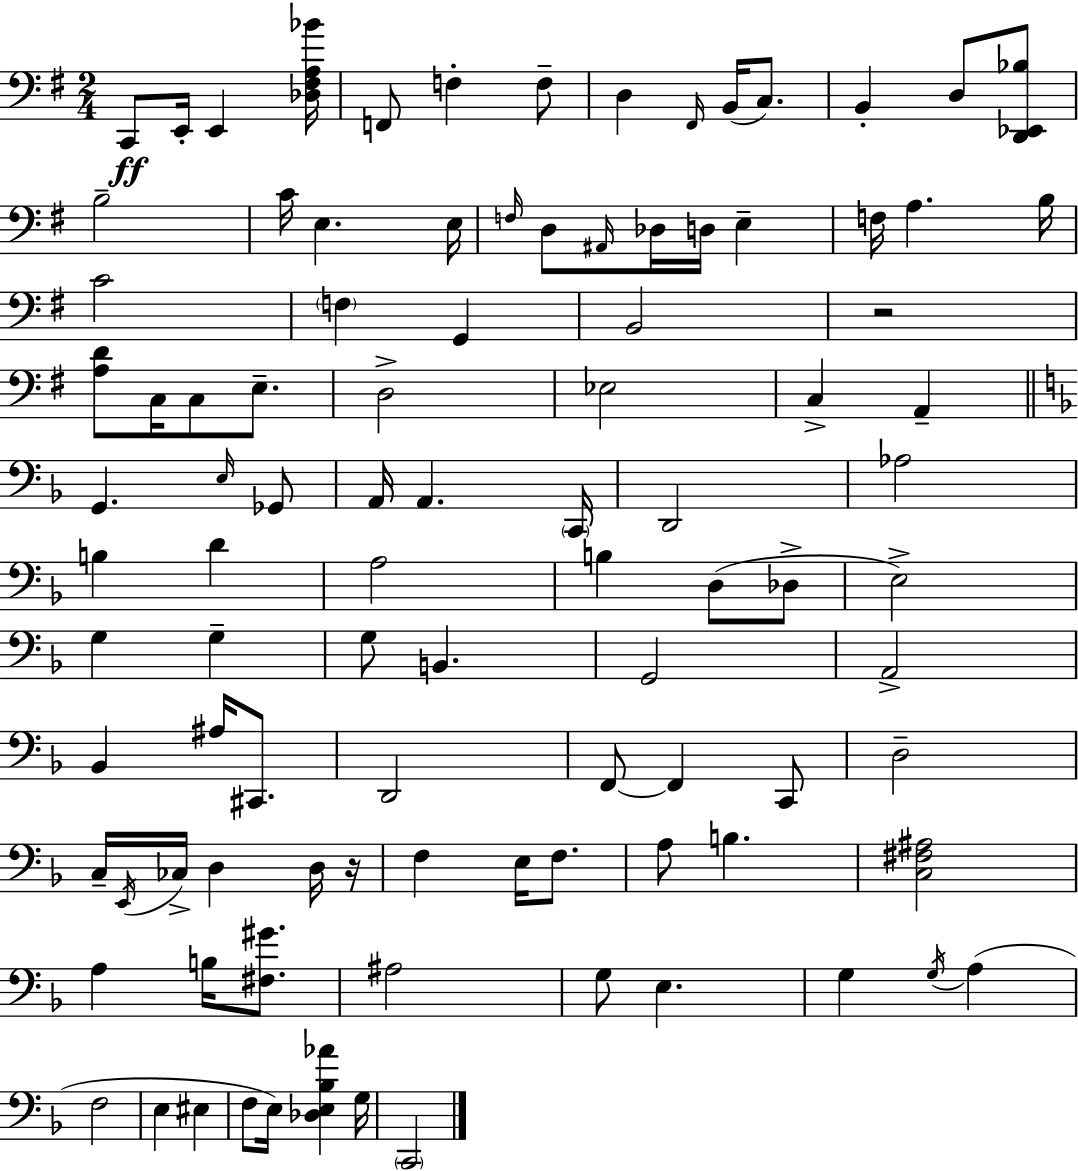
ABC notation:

X:1
T:
M:2/4
L:1/8
K:G clef=bass
!ff!C,, .E,,/2 E,,2 [_D,F,A,_B]/2 | =F,, .=F,2 !tenuto!=F, | D,2 {F,,/2} (B,,/2 C,3/2) | .B,,2 D, [D,,_E,,_B,] |
!tenuto!B,4 | C/2 E,3 E,/2 | {=F,/2} D, {^A,,/2} _D,/2 =D,/2 !tenuto!E,2 | =F,/2 A,3 B,/2 |
C4 | =F,2 G,,2 | B,,4 | z4 |
[A,D] C,/2 C, !tenuto!E,3/2 | !accent!D,4 | _E,4 | !accent!C,2 !tenuto!A,,2 ||
K:F clef=bass
G,,3 {E,/2} _G,, | A,,/2 A,,3 C,,/2 | D,,4 | _A,4 |
=B,2 D2 | A,4 | =B,2 (D, !accent!_D, | !accent!E,4) |
G,2 !tenuto!G,2 | G, =B,,3 | G,,4 | !accent!A,,4 |
B,,2 ^A,/2 ^C,,3/2 | D,,4 | F,,- F,,2 C,, | !tenuto!D,4 |
!tenuto!C,/2 {/E,,/2} !accent!_C,/2 D,2 D,/2 z/2 | F,2 E,/2 F,3/2 | A, =B,3 | [C,^F,^A,]4 |
A,2 =B,/2 [^F,^G]3/2 | ^A,4 | G, E,3 | G,2 {/G,/2} (A,2 |
F,4 | E,2 ^E,2 | F, E,/2) [_D,E,B,_A]2 G,/2 | C,,4 |]